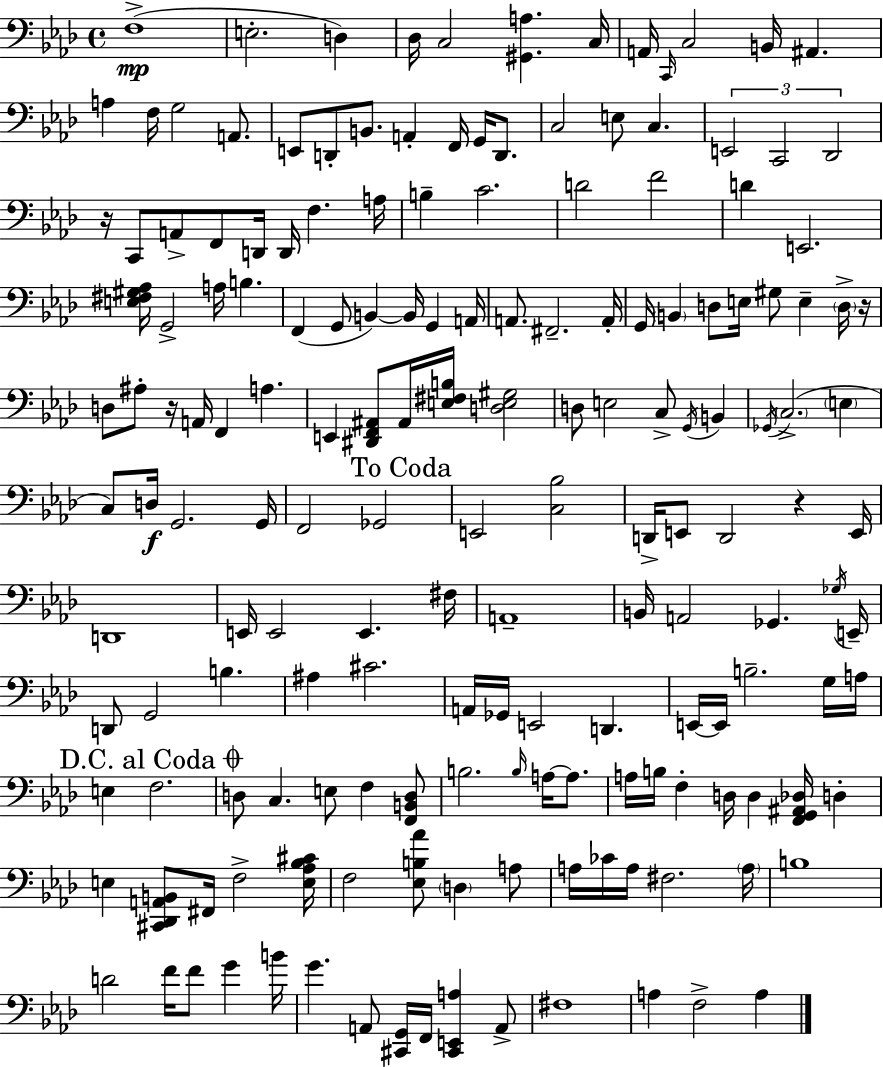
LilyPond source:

{
  \clef bass
  \time 4/4
  \defaultTimeSignature
  \key aes \major
  f1->(\mp | e2.-. d4) | des16 c2 <gis, a>4. c16 | a,16 \grace { c,16 } c2 b,16 ais,4. | \break a4 f16 g2 a,8. | e,8 d,8-. b,8. a,4-. f,16 g,16 d,8. | c2 e8 c4. | \tuplet 3/2 { e,2 c,2 des,2 } | \break r16 c,8 a,8-> f,8 d,16 d,16 f4. a16 | b4-- c'2. | d'2 f'2 | d'4 e,2. | \break <e fis gis aes>16 g,2-> a16 b4. | f,4( g,8 b,4~) b,16 g,4 a,16 | a,8. fis,2.-- a,16-. | g,16 \parenthesize b,4 d8 e16 gis8 e4-- \parenthesize d16-> r16 | \break d8 ais8-. r16 a,16 f,4 a4. | e,4 <dis, f, ais,>8 ais,16 <e fis b>16 <d e gis>2 | d8 e2 c8-> \acciaccatura { g,16 } b,4 | \acciaccatura { ges,16 }( \parenthesize c2.-> \parenthesize e4 | \break c8) d16\f g,2. g,16 | f,2 ges,2 | \once \override Score.RehearsalMark.break-visibility = #begin-of-line-invisible \once \override Score.RehearsalMark.self-alignment-X = #RIGHT \mark "To Coda" e,2 <c bes>2 | d,16-> e,8 d,2 r4 e,16 | \break d,1 | e,16 e,2 e,4. fis16 | a,1-- | b,16 a,2 ges,4. \acciaccatura { ges16 } e,16-- | \break d,8 g,2 b4. | ais4 cis'2. | a,16 ges,16 e,2 d,4. | e,16~ e,16 b2.-- g16 a16 | \break e4 f2. | \once \override Score.RehearsalMark.break-visibility = #begin-of-line-invisible \once \override Score.RehearsalMark.self-alignment-X = #RIGHT \mark "D.C. al Coda" <>^\markup { \musicglyph "scripts.coda" } d8 c4. e8 f4 <f, b, d>8 | b2. \grace { b16 } a16~ a8. | a16 b16 f4-. d16 d4 <f, g, ais, des>16 d4-. | \break e4 <cis, des, a, b,>8 fis,16 f2-> <e aes bes cis'>16 | f2 <ees b aes'>8 \parenthesize d4 a8 | a16 ces'16 a16 fis2. \parenthesize a16 | b1 | \break d'2 f'16 f'8 g'4 b'16 | g'4. a,8 <cis, g,>16 f,16 <cis, e, a>4 a,8-> | fis1 | a4 f2-> a4 | \break \bar "|."
}